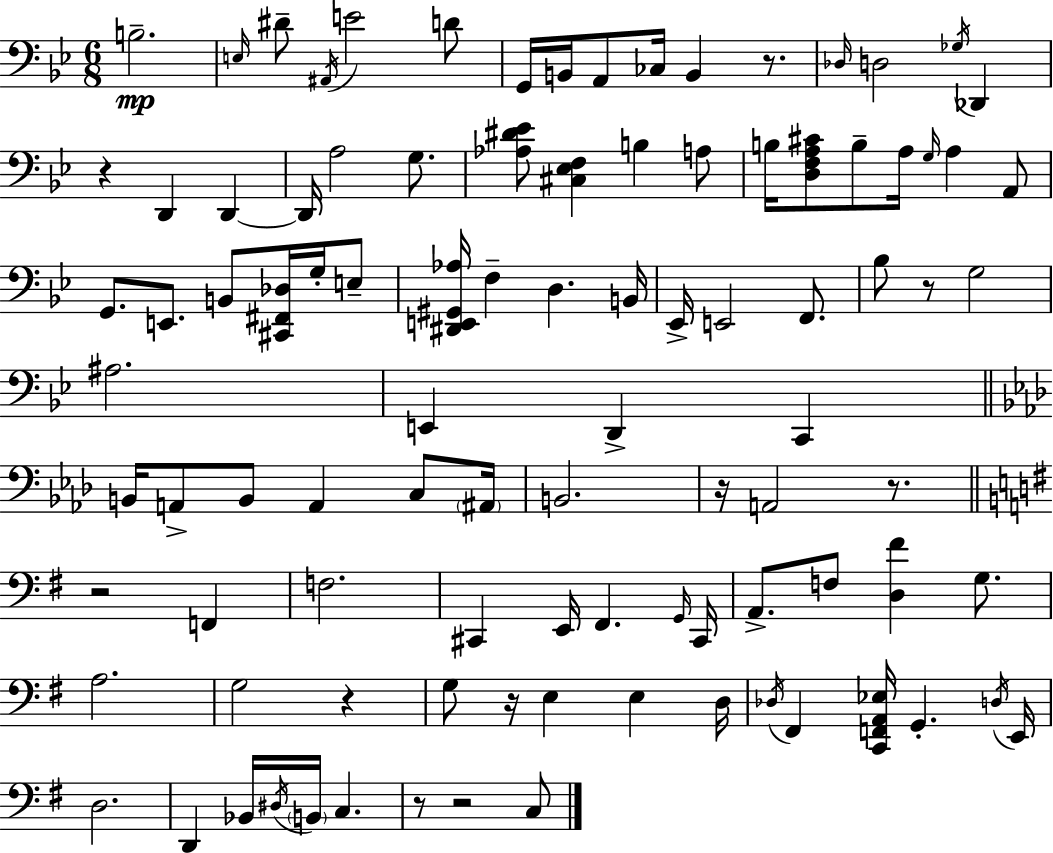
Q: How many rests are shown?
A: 10